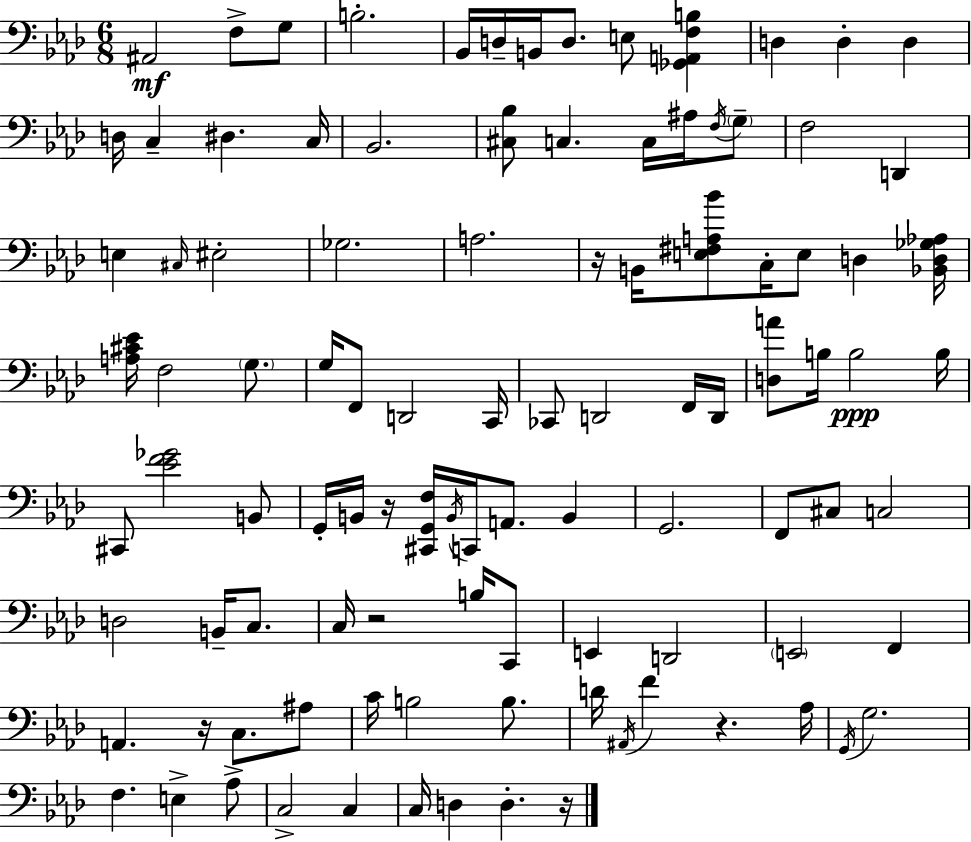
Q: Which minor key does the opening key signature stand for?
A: F minor